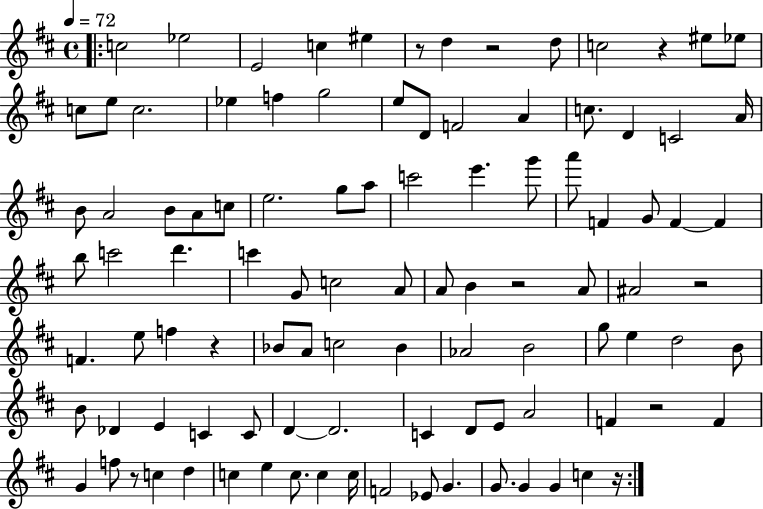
X:1
T:
M:C
L:1/8
Q:1/4=72
K:D
|: =c4 _e4 | E4 =c2 ^e2 | z d2 z4 d | =c4 z2 ^e _e |
=c e =c6 | _e2 =f2 g4 | e D =F4 A2 | =c3/2 D2 =C4 A/2 |
B A4 B A =c | e6 g a | =c'4 e'3 g' | a' =F2 G =F2- =F2 |
b =c'4 d'3 | =c'2 G =c4 A | A B2 z4 A | ^A4 z4 |
=F3 e =f2 z2 | _B A =c4 _B2 | _A4 B4 | g e2 d4 B |
B _D2 E2 =C2 =C | D2- D6 | =C2 D E A4 | =F2 z4 =F2 |
G2 =f z =c2 d2 | =c2 e2 =c3/2 =c2 =c/2 | =F4 _E G3 | G3/2 G2 G2 =c2 z/2 :|